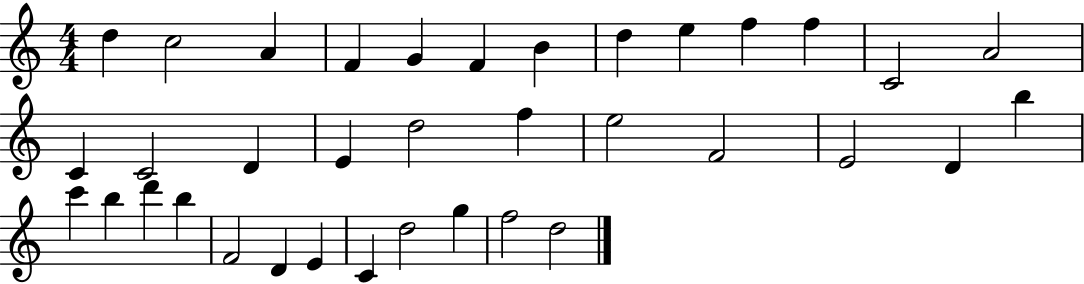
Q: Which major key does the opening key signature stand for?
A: C major